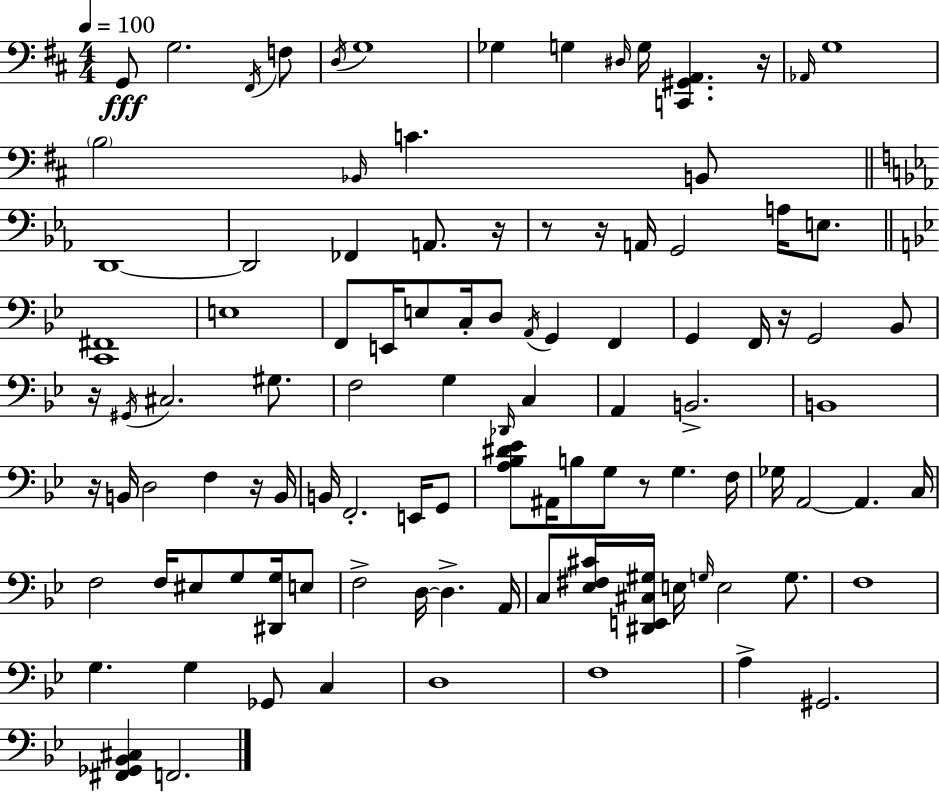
X:1
T:
M:4/4
L:1/8
Q:1/4=100
K:D clef=bass
!fff!G,, G,6 {/F,,/2} =F, | {/D,/2} G,8 | _G,2 =G,2 {^D,/2} =G,/2 [=C,,^G,,A,,]3 z/2 | {_A,,/2} G,8 |
B,4 {_B,,/2} =C3 =B,, ||
K:Eb clef=bass
D,,8- | D,,4 _F,,2 =A,,3/2 z/2 | z z/2 =A,,/2 G,,4 =A,/2 =E,3/2 ||
K:Bb clef=bass
[C,,^F,,]8 | =E,8 | F,, =E,,/2 =E, .C,/2 D, {/A,,/2} G,,2 F,,2 | G,,2 F,,/2 z/2 G,,4 B,, |
z/2 {/^G,,/2} ^C,6 ^G,3/2 | F,4 G,2 {_D,,/2} C,2 | A,,2 !accent!=B,,6 | =B,,8 |
z/2 =B,,/2 D,4 F,2 z/2 =B,,/2 | =B,,/2 .F,,6 =E,,/2 G,, | [A,B,^DE] ^A,,/2 =B, G, z G,3 F,/2 | _G,/2 A,,4- A,,3 C,/2 |
F,4 F,/2 ^E, G, [^D,,G,]/2 =E, | !accent!F,4 D,/2- !accent!D,3 A,,/2 | C, [E,^F,^C]/2 [^D,,=E,,^C,^G,]/2 =E,/2 {=G,/2} =E,4 =G,3/2 | F,8 |
G,3 G,2 _G,, C,2 | D,8 | F,8 | !accent!A,2 ^G,,6 |
[^F,,_G,,B,,^C,]2 =F,,6 |]